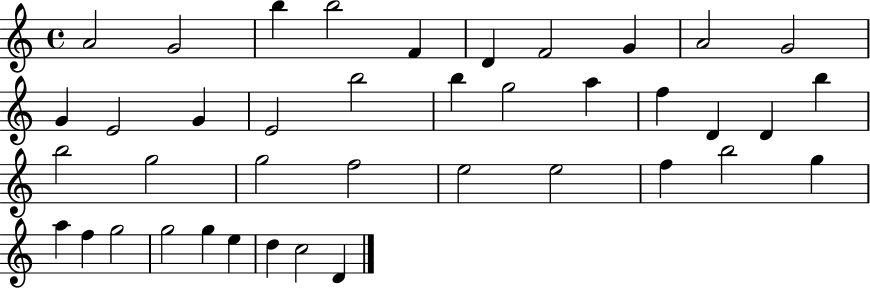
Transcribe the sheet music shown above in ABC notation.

X:1
T:
M:C
L:1/8
K:C
A4 G4 | b2 b4 F2 | D2 F4 G2 | A4 G4 |
G2 E4 G2 | E4 b4 | b2 g4 a2 | f2 D2 D2 b2 |
b4 g4 | g4 f4 | e4 e4 | f2 b4 g2 |
a2 f2 g4 | g4 g2 e2 | d2 c4 D2 |]